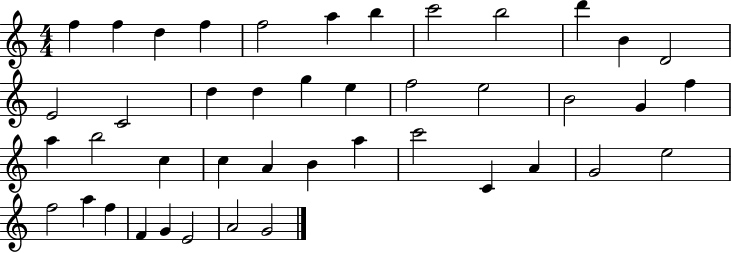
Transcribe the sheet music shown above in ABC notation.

X:1
T:
M:4/4
L:1/8
K:C
f2 f2 d2 f2 | f4 a2 b2 | c'4 b4 | d'2 B2 D4 |
E4 C4 | d2 d2 g2 e2 | f4 e4 | B4 G2 f2 |
a2 b4 c2 | c2 A2 B2 a2 | c'4 C2 A2 | G4 e4 |
f4 a2 f2 | F2 G2 E4 | A4 G4 |]